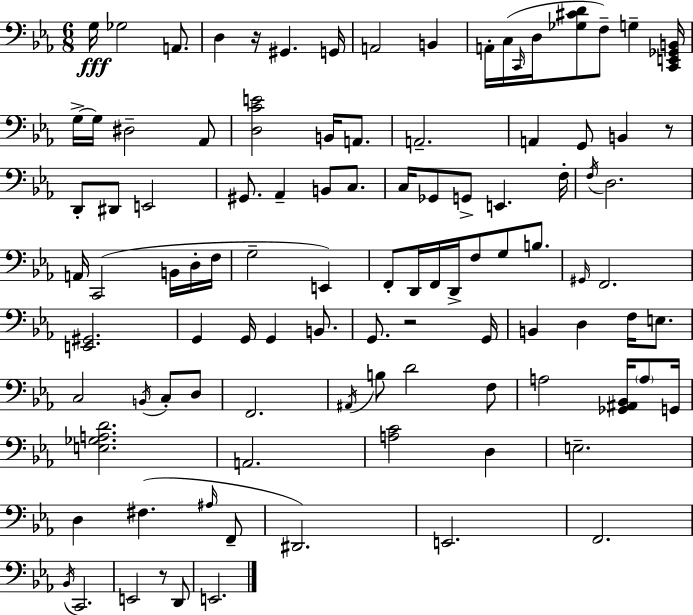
{
  \clef bass
  \numericTimeSignature
  \time 6/8
  \key c \minor
  g16\fff ges2 a,8. | d4 r16 gis,4. g,16 | a,2 b,4 | a,16-. c16( \grace { c,16 } d16 <ges cis' d'>8 f8--) g4-- <c, e, ges, b,>16 | \break g16->~ g16 dis2-- aes,8 | <d c' e'>2 b,16 a,8. | a,2.-- | a,4 g,8 b,4 r8 | \break d,8-. dis,8 e,2 | gis,8. aes,4-- b,8 c8. | c16 ges,8 g,8-> e,4. f16-. | \acciaccatura { f16 } d2. | \break a,16 c,2( b,16 d16-. f16 | g2-- e,4) | f,8-. d,16 f,16 d,16-> f8 g8 b8. | \grace { gis,16 } f,2. | \break <e, gis,>2. | g,4 g,16 g,4 b,8. | g,8. r2 g,16 | b,4 d4 f16 e8. | \break c2 \acciaccatura { b,16 } c8-. d8 | f,2. | \acciaccatura { ais,16 } b8 d'2 f8 | a2 <ges, ais, bes,>16 \parenthesize a8 g,16 | \break <e ges a d'>2. | a,2. | <a c'>2 d4 | e2.-- | \break d4 fis4.( \grace { ais16 } f,8-- | dis,2.) | e,2. | f,2. | \break \acciaccatura { bes,16 } c,2. | e,2 r8 d,8 | e,2. | \bar "|."
}